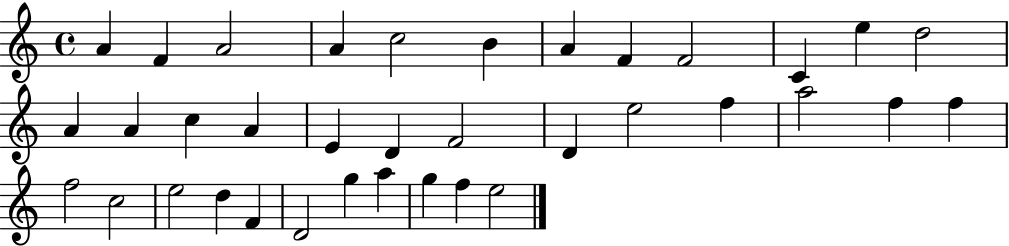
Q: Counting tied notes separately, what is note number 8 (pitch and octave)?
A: F4